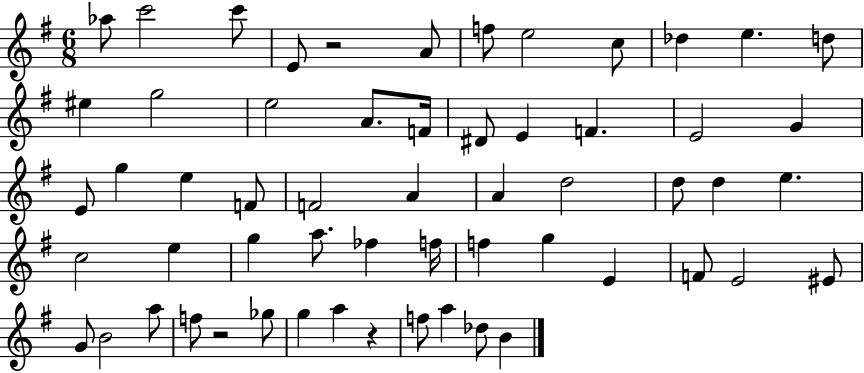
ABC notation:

X:1
T:
M:6/8
L:1/8
K:G
_a c'4 c' | E z4 A | =f e4 c | _d2 e3 =d |
^e2 g4 | e4 A3/2 =F/2 | ^D E2 =F3 | E4 G2 |
E g2 e2 =F | =F4 A2 | A2 d4 | d d2 e3 |
c4 e2 | g2 a3/2 _f2 =f/2 | =f2 g2 E2 | =F E4 ^E |
G B4 a | =f z4 _g | g2 a2 z2 | =f a2 _d B2 |]